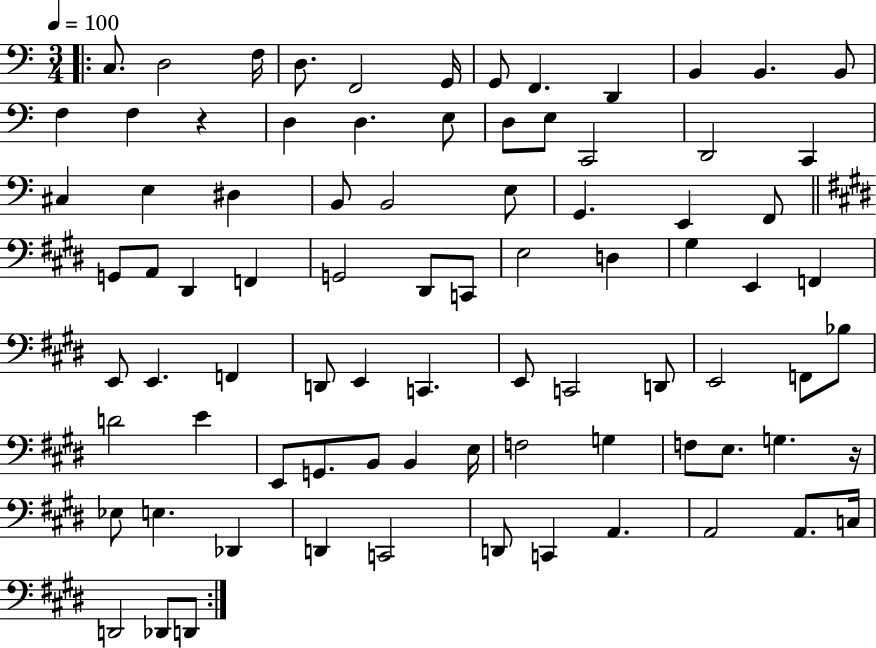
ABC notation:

X:1
T:
M:3/4
L:1/8
Q:1/4=100
K:C clef=bass
|: C,3/2 D,4 F,/2 | D,3/2 F,,4 G,,/2 | G,, F,,3 D,,2 | B,,2 B,,3 B,, |
F,2 F,2 z2 | D,2 D,3 E, | D, E, C,,4 | D,,4 C,,2 |
^C,2 E,2 ^D,2 | B,, B,,4 E, | G,,3 E,,2 F,, ||
K:E clef=bass
=G,, A,, D,,2 =F,,2 | =G,,4 D,, =C,, | E,4 =D,2 | G,2 E,,2 =F,,2 |
E,, E,,3 =F,,2 | =D,, E,,2 =C,,3 | E,, =C,,4 =D,, | E,,4 =F,, _B, |
=D4 E2 | E,, =G,,3/2 B,, B,,2 E,/2 | =F,4 =G,2 | =F, E,3/2 =G,3 z/2 |
_E, =E,3 _D,,2 | =D,,2 =C,,4 | =D,, =C,,2 A,,3 | A,,4 A,,3/2 =C,/2 |
=D,,4 _D,, =D,, :|